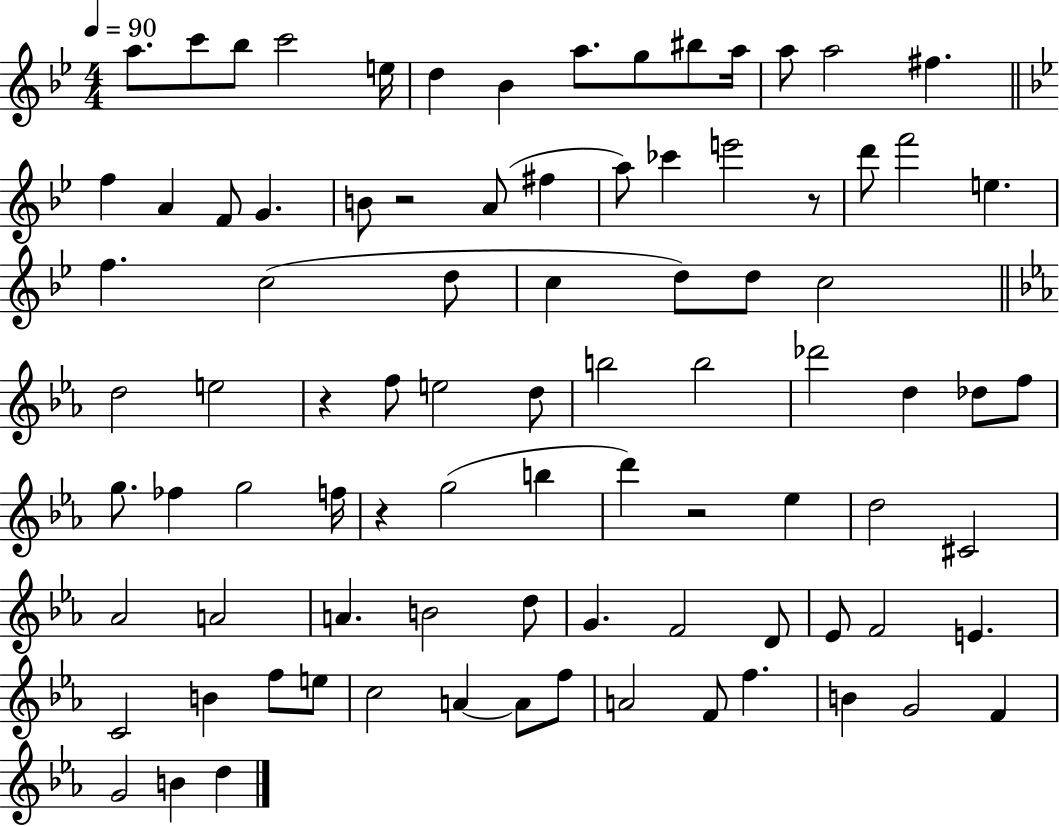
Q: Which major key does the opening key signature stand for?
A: Bb major